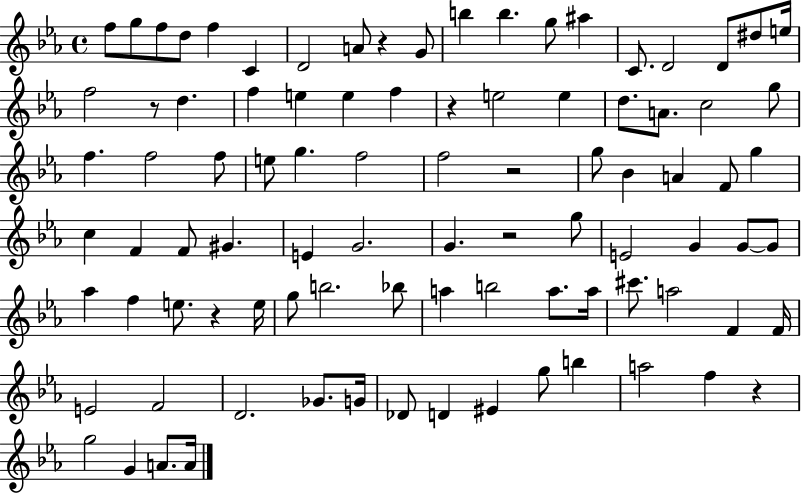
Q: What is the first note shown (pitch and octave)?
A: F5